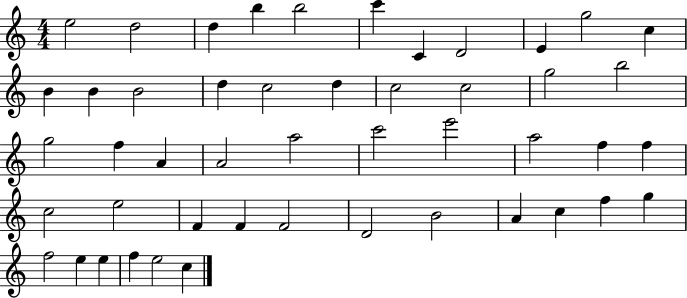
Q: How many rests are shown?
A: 0